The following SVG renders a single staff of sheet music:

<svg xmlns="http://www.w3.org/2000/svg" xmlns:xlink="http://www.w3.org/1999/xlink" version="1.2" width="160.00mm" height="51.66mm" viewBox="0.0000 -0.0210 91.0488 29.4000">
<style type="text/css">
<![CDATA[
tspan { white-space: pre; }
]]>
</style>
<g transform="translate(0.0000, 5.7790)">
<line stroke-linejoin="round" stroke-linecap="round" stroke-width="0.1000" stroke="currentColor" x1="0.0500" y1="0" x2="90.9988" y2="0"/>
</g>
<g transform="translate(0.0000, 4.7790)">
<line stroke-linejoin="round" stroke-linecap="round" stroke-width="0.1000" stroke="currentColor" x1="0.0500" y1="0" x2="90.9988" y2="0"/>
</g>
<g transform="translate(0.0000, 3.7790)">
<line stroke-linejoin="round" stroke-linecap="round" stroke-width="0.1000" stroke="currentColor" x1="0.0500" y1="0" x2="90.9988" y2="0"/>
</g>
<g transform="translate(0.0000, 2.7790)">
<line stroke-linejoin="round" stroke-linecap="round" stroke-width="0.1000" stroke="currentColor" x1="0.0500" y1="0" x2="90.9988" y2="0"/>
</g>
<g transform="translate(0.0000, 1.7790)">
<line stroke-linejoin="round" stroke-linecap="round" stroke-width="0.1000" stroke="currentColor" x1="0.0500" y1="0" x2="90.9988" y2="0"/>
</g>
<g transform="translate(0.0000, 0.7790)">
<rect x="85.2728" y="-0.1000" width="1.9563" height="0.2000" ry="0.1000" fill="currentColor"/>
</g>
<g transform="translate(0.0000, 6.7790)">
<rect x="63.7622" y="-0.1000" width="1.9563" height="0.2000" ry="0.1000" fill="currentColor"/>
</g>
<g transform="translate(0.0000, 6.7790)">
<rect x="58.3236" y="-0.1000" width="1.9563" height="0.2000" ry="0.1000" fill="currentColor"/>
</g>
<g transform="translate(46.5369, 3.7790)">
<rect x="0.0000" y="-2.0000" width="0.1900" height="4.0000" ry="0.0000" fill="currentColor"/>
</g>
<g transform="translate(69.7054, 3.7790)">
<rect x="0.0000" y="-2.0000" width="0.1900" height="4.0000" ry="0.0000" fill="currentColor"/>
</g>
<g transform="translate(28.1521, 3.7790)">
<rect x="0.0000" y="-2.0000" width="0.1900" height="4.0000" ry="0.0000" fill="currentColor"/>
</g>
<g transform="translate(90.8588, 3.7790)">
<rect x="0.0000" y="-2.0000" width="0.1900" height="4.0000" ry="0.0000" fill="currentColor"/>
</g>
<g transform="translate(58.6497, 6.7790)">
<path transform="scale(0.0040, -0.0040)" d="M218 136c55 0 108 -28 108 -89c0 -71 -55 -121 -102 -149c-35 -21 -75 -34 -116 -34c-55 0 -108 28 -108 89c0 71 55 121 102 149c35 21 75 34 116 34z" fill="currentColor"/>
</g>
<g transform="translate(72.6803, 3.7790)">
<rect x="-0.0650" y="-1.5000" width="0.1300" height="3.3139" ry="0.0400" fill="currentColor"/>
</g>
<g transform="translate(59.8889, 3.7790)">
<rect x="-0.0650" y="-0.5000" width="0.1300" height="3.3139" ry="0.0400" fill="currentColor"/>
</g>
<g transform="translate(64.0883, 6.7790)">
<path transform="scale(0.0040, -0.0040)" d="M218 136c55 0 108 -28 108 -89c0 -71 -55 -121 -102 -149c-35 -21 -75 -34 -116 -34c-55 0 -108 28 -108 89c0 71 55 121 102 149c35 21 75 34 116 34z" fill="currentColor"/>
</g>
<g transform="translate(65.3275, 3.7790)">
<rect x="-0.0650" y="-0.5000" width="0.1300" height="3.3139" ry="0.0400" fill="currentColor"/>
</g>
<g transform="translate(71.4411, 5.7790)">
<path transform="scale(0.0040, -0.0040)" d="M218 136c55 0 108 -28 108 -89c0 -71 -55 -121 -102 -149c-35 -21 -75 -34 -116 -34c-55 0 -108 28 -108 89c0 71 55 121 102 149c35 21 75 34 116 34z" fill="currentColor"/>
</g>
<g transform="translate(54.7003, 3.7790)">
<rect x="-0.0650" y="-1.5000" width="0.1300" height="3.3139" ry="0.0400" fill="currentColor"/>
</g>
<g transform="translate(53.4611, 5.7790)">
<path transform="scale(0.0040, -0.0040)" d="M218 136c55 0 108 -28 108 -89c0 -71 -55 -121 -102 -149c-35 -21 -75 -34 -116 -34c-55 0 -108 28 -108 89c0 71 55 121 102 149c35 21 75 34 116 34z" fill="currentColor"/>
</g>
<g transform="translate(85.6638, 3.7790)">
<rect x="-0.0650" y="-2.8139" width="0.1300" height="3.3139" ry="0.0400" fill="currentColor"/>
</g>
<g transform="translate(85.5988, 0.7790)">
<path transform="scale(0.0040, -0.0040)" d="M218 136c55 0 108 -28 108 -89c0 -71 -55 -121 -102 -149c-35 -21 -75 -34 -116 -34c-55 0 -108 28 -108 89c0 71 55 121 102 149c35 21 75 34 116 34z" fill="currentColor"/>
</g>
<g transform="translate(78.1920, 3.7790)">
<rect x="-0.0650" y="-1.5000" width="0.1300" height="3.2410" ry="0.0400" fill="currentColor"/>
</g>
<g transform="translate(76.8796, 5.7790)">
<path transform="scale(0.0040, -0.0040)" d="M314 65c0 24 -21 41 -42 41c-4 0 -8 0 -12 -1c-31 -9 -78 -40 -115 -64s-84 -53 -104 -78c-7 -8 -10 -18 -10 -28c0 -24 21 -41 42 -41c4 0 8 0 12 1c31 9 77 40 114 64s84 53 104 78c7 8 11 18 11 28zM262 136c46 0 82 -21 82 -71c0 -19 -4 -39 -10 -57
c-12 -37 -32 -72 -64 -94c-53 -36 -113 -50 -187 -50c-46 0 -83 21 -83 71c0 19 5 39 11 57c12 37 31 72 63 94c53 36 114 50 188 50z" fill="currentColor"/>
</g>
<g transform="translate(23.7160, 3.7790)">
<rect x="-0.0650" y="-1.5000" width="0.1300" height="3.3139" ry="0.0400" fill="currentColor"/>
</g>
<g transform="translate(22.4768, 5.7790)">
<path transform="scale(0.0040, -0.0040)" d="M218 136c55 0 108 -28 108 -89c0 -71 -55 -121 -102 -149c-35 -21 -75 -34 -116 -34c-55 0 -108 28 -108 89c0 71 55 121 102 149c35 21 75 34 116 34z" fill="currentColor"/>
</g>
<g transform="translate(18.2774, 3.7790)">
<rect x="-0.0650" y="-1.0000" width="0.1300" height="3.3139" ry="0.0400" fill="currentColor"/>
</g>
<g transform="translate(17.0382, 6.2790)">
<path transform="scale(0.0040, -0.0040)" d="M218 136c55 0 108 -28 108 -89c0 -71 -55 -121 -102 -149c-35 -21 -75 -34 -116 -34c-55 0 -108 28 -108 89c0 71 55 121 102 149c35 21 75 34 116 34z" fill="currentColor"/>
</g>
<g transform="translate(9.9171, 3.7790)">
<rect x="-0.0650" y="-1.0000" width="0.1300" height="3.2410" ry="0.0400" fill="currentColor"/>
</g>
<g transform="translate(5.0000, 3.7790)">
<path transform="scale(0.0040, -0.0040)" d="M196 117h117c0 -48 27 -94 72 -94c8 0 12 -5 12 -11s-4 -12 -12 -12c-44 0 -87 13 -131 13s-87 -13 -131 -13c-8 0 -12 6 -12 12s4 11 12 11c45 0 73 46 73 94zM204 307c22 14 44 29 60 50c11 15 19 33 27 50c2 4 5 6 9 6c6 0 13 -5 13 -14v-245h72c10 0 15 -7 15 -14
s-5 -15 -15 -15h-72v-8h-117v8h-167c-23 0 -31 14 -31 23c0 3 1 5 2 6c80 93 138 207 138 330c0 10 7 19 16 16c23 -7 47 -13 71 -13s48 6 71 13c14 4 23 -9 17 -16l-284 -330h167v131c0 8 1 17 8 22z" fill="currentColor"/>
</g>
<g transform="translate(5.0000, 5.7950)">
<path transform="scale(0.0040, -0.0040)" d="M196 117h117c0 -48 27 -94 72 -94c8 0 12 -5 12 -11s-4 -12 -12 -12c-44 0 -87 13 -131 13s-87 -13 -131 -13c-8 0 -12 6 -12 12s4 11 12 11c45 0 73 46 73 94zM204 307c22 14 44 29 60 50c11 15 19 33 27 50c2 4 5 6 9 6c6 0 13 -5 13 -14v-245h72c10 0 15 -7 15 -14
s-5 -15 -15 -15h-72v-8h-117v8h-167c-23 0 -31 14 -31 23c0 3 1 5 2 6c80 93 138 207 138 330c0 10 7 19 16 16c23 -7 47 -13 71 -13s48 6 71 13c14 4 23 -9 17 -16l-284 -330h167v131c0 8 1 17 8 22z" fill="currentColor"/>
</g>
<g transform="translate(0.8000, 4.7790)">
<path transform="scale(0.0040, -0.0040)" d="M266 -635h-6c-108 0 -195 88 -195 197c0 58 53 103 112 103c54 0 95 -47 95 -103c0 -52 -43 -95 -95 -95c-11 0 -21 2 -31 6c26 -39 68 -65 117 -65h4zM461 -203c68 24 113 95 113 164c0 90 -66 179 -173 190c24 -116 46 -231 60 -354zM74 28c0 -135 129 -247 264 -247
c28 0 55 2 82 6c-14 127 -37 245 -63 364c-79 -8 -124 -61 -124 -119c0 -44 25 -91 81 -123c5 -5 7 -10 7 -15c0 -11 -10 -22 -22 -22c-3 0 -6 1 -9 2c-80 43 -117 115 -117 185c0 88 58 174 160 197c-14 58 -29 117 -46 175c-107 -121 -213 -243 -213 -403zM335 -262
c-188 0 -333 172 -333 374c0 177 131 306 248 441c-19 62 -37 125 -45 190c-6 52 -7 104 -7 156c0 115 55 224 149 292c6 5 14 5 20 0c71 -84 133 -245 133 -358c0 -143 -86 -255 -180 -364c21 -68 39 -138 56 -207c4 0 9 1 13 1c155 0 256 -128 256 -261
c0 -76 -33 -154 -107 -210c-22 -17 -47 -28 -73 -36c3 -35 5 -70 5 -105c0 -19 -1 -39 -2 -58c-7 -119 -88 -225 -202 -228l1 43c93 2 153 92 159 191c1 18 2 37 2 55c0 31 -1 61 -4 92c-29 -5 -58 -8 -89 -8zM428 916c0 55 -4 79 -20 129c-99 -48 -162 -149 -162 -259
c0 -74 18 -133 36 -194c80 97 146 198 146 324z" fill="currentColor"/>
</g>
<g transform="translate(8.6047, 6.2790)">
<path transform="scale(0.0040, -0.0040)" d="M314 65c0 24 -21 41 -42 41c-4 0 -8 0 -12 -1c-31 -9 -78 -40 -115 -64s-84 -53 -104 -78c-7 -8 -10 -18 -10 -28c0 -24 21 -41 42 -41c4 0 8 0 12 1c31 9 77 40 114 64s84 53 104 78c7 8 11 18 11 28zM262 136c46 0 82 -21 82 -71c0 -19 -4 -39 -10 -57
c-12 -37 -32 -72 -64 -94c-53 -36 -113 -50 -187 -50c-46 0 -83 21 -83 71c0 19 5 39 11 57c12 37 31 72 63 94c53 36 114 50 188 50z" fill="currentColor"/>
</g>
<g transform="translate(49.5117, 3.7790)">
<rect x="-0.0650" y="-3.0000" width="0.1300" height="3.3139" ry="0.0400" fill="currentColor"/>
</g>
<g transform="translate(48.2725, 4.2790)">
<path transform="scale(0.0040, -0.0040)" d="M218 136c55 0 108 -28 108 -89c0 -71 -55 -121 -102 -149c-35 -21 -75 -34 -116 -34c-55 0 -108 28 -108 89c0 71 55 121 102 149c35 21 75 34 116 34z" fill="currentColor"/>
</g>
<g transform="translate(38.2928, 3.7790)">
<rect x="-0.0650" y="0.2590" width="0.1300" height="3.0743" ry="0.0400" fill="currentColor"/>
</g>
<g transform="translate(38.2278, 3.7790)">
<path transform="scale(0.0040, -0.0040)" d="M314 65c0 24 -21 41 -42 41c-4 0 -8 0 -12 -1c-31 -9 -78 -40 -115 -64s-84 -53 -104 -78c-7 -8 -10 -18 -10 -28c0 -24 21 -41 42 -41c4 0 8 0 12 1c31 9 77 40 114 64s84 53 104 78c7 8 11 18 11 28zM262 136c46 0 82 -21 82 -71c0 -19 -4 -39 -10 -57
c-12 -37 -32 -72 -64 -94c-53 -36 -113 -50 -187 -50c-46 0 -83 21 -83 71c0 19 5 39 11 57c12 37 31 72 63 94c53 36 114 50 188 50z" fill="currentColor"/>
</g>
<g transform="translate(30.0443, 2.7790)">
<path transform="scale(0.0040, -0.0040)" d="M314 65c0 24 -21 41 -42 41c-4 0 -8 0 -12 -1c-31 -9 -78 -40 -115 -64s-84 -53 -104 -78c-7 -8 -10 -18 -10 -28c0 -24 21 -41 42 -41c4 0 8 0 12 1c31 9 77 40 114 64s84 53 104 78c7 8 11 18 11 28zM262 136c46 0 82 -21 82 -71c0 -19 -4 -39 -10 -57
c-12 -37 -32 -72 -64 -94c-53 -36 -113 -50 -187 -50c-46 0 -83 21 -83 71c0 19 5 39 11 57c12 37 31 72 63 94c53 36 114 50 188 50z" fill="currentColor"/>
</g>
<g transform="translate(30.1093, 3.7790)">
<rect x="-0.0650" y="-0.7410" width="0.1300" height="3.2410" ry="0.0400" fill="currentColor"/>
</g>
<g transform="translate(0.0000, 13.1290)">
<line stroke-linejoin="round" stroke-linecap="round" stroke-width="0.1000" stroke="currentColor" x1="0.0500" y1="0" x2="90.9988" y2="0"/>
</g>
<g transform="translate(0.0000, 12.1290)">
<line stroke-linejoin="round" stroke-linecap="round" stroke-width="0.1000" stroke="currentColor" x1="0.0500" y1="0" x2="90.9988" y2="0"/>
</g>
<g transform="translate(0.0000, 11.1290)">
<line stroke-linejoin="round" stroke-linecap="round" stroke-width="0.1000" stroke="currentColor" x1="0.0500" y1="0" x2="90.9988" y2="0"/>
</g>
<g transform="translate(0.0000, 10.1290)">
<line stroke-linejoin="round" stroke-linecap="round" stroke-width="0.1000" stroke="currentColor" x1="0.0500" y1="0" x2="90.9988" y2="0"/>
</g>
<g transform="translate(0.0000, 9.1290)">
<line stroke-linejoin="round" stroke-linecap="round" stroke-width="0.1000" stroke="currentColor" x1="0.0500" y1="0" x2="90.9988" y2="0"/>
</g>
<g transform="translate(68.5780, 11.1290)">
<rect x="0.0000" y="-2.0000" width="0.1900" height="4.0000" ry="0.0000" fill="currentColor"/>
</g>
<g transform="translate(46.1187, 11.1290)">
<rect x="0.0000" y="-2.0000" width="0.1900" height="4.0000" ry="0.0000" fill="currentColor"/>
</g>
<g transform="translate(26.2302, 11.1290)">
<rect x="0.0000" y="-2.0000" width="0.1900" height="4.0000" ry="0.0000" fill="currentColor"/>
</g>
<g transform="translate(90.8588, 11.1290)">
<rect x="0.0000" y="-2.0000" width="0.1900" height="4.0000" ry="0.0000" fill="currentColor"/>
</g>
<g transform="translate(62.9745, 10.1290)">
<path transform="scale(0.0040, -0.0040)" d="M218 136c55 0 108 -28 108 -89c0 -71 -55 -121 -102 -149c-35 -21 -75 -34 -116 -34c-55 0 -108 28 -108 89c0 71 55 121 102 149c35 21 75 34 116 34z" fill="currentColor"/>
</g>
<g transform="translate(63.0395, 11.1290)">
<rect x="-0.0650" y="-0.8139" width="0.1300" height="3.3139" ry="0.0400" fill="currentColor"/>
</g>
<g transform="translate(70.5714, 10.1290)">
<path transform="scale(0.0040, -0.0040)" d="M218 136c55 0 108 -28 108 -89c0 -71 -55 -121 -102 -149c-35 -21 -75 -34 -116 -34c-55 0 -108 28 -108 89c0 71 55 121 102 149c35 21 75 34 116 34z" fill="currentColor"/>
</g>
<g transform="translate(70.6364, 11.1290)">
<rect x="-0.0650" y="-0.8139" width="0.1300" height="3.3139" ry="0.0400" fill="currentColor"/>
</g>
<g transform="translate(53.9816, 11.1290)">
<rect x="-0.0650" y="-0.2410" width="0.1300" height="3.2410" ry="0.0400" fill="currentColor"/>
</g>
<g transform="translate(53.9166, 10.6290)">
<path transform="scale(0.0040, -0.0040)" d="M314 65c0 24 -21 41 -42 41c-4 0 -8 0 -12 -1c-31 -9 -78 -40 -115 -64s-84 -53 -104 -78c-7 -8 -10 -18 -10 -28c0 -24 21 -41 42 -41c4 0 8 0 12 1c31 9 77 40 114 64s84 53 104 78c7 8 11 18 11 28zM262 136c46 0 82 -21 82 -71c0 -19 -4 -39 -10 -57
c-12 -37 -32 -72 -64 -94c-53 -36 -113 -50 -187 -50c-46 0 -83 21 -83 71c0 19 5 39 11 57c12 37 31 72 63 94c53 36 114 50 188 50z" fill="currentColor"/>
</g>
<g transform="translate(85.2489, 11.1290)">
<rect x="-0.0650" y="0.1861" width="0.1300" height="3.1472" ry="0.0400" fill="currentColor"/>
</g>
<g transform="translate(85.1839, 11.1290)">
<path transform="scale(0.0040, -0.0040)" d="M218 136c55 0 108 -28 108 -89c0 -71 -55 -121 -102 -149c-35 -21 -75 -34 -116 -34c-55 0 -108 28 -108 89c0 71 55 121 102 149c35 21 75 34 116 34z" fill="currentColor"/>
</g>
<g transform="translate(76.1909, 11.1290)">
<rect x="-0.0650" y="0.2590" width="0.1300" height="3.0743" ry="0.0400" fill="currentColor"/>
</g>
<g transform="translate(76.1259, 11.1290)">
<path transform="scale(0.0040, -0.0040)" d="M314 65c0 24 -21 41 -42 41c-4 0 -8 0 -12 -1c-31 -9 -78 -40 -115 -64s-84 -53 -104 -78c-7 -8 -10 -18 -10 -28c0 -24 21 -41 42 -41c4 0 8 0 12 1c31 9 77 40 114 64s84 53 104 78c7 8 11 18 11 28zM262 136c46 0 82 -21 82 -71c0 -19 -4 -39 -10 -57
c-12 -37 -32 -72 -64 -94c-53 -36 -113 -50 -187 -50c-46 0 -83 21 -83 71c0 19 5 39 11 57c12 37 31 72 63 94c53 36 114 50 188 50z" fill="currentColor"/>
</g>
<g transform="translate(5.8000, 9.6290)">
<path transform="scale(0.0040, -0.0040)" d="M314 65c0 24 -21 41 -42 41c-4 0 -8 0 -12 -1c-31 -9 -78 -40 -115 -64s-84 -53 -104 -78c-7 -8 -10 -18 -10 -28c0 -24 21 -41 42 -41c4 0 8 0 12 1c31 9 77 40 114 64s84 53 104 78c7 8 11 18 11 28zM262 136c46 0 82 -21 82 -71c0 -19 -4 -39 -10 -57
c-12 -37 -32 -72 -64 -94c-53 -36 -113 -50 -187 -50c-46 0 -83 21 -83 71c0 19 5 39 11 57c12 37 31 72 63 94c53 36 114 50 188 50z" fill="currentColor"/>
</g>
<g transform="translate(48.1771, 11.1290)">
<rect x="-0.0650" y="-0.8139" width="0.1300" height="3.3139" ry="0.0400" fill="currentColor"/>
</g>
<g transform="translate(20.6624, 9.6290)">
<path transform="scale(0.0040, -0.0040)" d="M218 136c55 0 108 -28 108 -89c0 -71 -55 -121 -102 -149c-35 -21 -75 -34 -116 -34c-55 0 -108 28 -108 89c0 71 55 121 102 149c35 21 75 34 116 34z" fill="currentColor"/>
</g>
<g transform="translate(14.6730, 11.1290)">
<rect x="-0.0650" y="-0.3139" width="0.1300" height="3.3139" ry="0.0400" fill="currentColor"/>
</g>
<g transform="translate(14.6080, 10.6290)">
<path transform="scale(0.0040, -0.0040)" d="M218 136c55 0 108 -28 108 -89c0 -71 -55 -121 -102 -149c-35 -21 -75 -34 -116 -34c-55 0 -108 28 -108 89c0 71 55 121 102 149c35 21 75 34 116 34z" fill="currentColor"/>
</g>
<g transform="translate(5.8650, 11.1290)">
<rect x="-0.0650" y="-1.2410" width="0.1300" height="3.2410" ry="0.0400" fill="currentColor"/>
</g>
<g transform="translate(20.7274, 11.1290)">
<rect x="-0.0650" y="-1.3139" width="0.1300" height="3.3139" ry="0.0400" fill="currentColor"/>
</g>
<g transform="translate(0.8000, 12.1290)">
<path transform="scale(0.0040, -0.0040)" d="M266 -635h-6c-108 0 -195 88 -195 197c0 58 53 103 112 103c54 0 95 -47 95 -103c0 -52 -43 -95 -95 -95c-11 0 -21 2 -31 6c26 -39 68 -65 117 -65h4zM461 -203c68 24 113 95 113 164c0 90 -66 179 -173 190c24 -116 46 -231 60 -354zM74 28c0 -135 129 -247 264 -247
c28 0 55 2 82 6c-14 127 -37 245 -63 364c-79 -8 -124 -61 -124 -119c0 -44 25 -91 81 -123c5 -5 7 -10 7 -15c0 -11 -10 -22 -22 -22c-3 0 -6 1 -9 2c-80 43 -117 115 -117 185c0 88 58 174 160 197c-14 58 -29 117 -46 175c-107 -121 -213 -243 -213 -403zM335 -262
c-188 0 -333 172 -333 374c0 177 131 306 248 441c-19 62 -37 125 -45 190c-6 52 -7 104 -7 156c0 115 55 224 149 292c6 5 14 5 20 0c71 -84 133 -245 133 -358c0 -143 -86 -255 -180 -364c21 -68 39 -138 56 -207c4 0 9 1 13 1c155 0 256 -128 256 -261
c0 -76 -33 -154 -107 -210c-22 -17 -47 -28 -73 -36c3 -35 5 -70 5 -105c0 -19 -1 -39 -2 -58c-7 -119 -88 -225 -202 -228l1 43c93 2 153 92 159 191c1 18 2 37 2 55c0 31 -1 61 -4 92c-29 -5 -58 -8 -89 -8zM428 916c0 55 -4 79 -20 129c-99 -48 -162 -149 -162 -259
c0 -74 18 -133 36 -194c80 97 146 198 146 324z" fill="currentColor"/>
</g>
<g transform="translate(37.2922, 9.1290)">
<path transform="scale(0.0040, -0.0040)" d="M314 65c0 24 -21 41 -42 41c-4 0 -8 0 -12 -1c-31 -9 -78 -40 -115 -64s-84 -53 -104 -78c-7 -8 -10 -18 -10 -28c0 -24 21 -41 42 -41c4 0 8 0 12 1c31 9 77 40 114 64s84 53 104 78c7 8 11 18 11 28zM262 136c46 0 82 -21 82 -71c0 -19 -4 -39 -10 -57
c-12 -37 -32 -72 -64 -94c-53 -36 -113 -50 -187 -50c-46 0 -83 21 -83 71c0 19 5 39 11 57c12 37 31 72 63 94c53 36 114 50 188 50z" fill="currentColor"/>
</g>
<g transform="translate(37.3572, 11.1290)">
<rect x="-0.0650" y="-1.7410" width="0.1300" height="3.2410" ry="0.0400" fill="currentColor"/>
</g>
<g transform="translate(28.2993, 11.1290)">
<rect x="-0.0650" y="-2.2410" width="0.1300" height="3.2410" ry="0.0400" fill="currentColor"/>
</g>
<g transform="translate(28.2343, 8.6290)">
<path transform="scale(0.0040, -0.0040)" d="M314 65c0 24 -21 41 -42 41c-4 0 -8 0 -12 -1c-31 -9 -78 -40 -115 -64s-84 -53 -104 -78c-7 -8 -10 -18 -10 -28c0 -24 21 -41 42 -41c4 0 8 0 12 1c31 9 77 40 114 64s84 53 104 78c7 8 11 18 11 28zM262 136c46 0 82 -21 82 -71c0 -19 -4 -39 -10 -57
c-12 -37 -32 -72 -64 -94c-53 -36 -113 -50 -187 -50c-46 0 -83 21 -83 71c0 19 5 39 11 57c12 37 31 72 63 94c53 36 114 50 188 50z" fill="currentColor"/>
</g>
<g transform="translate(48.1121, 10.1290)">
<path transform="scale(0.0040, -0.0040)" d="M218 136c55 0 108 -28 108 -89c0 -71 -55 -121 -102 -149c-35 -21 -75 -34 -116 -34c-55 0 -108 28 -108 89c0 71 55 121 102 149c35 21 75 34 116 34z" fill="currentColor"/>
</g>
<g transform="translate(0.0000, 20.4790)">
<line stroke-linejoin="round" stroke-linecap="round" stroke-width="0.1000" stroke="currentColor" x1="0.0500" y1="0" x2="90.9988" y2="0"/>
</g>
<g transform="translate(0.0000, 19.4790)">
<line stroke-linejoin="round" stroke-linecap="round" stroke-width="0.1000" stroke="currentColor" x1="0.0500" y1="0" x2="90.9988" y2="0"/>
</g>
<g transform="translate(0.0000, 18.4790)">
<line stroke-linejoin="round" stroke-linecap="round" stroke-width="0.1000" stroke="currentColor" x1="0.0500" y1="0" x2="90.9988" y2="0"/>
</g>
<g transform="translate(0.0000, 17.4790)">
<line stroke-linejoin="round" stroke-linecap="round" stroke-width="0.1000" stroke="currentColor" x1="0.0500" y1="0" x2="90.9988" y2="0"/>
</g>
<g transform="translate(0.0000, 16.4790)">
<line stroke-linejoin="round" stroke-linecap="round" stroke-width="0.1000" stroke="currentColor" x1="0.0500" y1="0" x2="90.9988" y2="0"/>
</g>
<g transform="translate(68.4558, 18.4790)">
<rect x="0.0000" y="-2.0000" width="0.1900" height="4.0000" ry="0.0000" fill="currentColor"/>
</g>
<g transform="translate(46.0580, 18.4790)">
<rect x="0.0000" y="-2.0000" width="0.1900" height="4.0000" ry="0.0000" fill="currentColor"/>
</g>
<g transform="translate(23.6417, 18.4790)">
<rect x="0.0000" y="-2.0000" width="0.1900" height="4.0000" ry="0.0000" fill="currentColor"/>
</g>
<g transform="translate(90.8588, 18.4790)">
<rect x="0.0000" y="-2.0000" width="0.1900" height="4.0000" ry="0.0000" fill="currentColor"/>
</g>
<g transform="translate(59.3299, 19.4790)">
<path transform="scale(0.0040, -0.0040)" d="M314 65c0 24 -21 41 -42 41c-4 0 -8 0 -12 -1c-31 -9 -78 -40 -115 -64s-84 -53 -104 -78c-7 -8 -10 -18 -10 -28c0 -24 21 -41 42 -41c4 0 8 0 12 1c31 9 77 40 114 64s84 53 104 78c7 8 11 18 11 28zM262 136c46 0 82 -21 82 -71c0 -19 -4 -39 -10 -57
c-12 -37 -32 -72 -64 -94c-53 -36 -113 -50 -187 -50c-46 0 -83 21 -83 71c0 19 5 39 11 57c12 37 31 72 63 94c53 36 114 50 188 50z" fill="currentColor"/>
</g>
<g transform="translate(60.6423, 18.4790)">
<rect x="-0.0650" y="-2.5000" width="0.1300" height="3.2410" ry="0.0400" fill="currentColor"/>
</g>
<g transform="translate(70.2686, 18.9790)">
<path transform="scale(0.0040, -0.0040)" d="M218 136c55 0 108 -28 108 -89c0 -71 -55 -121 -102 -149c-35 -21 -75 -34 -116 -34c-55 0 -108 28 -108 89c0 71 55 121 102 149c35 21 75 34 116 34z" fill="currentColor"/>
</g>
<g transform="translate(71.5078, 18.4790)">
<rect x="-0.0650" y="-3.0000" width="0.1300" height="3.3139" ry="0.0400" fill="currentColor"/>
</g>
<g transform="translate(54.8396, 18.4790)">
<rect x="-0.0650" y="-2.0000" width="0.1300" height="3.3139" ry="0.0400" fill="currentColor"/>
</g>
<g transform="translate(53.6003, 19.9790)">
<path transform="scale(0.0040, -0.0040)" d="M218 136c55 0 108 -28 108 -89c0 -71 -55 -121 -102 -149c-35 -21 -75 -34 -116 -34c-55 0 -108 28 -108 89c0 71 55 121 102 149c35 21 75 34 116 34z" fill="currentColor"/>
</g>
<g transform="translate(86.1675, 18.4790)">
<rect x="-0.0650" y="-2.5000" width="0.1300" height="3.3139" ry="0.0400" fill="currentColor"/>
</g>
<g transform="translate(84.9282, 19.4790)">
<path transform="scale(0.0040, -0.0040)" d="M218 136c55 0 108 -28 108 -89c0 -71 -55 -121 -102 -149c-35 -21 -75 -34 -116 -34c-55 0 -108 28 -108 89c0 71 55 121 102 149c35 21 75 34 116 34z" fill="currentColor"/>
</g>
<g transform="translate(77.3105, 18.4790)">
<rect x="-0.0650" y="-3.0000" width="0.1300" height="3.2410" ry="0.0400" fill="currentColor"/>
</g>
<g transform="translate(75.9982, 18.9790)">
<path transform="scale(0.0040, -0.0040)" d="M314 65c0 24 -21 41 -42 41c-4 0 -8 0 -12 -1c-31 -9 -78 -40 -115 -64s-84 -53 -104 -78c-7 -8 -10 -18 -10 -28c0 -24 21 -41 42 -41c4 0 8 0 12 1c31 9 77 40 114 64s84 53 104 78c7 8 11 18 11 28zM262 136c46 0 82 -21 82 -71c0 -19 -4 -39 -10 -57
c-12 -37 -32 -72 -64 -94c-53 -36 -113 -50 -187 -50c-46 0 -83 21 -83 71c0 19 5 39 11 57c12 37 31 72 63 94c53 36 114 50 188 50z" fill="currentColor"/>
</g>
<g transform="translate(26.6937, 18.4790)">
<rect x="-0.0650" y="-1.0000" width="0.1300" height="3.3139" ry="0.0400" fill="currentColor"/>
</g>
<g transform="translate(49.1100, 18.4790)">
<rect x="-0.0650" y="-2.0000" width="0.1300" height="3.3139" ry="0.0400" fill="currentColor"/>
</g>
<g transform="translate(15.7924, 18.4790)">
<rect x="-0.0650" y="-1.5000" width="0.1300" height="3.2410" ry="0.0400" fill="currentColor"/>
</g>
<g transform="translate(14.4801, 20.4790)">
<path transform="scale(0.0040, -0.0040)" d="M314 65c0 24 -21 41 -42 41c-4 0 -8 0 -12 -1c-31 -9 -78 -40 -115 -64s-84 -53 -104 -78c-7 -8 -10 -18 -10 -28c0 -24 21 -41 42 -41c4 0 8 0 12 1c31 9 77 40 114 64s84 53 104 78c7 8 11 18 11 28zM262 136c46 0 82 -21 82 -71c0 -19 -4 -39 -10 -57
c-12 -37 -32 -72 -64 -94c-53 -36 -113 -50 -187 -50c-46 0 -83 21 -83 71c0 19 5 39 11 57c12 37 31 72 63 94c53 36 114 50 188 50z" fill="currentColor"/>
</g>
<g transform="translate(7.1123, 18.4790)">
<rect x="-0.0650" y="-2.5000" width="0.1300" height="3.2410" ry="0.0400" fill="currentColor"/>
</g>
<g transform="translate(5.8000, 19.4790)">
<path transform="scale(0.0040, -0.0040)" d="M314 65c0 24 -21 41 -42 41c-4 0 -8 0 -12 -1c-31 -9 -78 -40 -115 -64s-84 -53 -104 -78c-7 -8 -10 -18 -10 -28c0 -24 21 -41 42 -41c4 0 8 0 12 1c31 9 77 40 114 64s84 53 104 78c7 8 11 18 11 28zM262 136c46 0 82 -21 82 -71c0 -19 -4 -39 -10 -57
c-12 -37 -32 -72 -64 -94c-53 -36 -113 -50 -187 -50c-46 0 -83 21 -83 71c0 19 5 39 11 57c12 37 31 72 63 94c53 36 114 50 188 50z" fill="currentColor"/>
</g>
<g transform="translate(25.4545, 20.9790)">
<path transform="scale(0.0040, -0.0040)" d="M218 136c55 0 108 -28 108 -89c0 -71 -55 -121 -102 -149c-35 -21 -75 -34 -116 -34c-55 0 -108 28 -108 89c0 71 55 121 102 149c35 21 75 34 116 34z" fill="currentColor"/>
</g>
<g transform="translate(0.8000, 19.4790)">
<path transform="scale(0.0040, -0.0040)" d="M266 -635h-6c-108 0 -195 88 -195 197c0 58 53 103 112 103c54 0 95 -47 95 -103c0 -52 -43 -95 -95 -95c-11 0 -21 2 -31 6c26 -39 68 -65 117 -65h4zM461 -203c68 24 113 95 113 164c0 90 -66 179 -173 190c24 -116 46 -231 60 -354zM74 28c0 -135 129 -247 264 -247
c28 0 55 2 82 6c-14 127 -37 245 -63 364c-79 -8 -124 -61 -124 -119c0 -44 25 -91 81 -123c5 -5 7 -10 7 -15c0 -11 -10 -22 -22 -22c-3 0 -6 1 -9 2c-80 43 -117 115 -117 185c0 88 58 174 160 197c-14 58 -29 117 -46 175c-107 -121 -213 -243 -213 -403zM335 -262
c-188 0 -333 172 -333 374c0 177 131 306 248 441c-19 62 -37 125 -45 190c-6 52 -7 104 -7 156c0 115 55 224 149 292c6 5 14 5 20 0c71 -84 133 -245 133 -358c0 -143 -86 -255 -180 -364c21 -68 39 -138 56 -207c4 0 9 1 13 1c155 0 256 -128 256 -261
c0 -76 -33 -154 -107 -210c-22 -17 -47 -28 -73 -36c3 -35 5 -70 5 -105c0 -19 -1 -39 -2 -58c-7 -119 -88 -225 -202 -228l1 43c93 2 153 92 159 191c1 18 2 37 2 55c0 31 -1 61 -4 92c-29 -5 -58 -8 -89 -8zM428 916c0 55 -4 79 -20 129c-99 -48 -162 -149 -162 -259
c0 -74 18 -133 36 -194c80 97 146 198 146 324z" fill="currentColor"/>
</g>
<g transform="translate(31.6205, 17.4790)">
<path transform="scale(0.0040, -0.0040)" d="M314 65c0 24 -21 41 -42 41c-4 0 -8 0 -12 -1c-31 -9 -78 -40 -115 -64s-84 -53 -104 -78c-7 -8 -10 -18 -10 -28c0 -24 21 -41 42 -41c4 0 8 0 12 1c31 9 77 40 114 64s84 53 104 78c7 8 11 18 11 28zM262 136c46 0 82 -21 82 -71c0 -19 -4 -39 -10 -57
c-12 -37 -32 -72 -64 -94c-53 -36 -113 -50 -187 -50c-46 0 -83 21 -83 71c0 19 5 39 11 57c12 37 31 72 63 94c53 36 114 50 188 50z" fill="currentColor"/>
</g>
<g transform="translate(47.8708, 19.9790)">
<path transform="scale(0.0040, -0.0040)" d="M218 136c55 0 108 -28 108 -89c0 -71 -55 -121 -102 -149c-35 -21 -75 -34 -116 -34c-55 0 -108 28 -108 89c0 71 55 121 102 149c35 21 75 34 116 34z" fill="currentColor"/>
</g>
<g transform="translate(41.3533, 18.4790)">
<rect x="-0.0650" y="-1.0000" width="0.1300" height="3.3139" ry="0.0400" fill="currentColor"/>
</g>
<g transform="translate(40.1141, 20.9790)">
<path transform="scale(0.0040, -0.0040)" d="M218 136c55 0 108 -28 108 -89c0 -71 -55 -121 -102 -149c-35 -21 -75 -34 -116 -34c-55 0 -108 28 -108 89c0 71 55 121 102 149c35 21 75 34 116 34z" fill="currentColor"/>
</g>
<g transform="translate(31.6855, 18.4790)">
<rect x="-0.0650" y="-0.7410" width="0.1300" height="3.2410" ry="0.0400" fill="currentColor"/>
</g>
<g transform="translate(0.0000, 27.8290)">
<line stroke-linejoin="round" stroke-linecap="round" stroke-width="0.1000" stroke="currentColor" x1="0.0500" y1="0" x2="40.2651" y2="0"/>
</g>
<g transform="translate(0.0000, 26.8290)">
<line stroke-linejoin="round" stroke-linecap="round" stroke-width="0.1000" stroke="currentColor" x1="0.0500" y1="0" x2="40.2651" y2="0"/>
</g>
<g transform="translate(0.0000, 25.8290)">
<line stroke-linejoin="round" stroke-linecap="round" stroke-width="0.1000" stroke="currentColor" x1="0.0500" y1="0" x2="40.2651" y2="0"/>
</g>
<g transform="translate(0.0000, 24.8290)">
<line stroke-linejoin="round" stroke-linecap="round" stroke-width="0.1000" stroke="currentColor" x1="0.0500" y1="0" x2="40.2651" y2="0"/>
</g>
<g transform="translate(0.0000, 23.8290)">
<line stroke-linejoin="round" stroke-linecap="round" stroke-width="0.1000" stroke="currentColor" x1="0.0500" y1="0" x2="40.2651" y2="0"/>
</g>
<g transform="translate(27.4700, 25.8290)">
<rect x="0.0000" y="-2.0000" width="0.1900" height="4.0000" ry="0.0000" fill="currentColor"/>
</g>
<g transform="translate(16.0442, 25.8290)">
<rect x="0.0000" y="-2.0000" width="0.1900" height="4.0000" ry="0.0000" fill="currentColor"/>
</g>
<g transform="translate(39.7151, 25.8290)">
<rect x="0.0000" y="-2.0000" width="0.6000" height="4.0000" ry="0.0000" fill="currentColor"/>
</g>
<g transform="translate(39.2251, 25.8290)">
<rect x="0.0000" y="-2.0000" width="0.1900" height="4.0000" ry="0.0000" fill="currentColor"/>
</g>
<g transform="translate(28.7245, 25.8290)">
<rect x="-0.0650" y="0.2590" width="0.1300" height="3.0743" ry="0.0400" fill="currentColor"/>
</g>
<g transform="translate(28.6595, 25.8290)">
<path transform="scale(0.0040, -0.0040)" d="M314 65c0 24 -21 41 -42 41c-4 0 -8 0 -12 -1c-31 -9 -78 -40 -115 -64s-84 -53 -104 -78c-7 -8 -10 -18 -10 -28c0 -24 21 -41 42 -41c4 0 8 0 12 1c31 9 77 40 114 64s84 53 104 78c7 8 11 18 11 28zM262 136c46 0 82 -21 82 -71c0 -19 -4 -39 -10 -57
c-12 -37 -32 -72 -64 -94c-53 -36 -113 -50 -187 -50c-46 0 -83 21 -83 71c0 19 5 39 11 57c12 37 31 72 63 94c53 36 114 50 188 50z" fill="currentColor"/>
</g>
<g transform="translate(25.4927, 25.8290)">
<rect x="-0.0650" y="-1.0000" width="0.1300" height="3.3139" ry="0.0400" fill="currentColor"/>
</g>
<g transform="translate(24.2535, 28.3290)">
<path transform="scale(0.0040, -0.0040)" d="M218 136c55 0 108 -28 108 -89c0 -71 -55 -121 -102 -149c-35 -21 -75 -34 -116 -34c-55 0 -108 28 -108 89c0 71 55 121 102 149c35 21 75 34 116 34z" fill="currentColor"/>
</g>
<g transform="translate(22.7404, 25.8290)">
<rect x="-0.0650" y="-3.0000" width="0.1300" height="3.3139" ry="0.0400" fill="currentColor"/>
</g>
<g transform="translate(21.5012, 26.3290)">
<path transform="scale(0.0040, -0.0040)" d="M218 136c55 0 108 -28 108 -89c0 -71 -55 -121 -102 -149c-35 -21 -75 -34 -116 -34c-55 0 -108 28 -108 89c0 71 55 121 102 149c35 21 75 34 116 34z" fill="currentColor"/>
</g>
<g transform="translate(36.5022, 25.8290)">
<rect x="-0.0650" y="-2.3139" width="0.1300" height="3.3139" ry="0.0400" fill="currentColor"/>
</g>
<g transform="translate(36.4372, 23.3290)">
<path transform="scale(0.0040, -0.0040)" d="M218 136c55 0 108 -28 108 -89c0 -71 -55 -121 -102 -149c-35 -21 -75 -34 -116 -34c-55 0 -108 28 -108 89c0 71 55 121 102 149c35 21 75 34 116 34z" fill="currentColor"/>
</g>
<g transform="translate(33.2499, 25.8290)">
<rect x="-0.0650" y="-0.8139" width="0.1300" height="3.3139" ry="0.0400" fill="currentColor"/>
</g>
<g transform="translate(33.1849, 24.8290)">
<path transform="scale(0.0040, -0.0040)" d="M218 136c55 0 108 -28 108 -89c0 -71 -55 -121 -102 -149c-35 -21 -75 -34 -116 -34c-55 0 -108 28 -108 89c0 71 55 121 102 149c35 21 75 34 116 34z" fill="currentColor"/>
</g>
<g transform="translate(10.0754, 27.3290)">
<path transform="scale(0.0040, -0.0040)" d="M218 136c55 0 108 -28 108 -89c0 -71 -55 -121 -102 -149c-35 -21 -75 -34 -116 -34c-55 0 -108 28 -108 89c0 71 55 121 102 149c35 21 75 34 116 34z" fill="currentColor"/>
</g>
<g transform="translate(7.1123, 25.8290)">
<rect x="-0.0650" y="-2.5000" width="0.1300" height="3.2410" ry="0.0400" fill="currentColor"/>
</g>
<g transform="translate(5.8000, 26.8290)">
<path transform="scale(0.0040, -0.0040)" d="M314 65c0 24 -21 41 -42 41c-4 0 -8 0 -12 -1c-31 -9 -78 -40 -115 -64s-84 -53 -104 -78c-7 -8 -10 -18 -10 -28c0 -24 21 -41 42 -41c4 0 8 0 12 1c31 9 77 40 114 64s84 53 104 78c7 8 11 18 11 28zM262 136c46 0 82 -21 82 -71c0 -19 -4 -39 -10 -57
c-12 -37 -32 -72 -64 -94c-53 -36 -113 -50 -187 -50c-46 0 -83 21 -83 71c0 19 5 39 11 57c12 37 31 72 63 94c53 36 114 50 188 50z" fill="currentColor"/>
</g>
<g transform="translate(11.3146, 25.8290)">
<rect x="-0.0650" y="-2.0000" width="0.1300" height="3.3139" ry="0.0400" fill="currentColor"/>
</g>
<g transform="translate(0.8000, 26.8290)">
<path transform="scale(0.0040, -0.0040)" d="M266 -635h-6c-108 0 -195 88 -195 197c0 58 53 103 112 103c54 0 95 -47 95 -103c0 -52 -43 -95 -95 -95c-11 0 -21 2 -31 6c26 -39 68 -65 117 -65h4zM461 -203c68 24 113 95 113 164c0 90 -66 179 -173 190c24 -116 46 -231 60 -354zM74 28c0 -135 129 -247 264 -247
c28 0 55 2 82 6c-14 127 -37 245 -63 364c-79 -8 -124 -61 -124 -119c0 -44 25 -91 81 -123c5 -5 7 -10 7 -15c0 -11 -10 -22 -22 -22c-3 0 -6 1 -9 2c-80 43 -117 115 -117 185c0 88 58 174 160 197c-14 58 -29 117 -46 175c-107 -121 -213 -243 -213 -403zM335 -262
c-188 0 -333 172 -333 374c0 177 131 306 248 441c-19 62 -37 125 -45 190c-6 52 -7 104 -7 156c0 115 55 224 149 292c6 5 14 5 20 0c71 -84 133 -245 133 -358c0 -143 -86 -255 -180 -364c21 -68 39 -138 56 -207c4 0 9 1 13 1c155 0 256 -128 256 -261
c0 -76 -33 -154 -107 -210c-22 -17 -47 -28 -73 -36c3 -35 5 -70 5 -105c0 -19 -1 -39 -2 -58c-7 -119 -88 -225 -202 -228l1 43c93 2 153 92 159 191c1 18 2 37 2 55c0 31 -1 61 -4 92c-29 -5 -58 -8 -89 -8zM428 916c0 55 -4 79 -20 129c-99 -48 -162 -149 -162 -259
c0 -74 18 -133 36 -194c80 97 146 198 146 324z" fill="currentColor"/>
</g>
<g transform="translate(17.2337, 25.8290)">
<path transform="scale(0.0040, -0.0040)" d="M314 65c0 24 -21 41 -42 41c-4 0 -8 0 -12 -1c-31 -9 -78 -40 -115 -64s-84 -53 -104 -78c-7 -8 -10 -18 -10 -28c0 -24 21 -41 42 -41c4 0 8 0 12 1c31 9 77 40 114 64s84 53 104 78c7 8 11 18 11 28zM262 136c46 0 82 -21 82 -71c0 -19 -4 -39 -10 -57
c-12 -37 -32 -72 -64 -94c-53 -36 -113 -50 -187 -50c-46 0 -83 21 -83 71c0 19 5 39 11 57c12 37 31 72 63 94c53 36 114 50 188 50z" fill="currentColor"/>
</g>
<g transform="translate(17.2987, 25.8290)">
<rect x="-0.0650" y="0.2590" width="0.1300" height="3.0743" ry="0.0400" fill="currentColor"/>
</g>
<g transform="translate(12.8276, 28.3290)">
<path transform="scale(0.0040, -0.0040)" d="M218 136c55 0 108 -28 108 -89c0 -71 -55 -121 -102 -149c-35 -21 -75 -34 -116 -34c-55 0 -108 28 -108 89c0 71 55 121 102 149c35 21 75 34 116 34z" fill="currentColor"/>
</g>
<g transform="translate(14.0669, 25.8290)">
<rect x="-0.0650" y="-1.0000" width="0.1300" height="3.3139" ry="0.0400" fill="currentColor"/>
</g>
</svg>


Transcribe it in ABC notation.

X:1
T:
M:4/4
L:1/8
K:C
D4 D2 E2 | d4 B4 | A2 E2 C2 C2 | E2 E4 a2 |
e4 c2 e2 | g4 f4 | d2 c4 d2 | d2 B4 B2 |
G4 E4 | D2 d4 D2 | F2 F2 G4 | A2 A4 G2 |
G4 F2 D2 | B4 A2 D2 | B4 d2 g2 |]